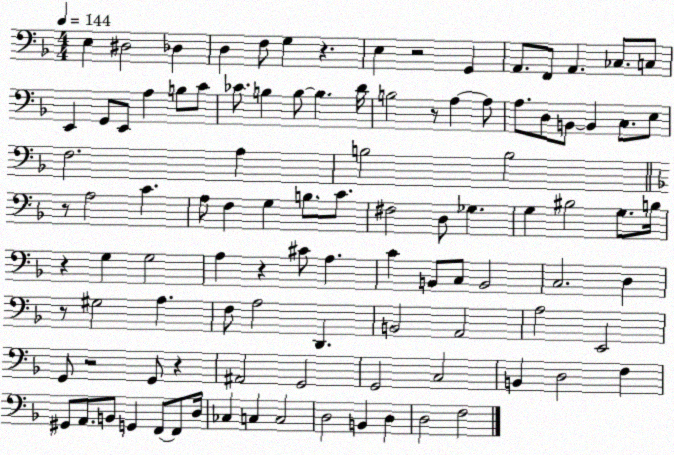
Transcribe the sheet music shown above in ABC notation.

X:1
T:
M:4/4
L:1/8
Q:1/4=144
K:F clef=bass
E,2 ^D,4 _D,2 | D,2 F, G,2 z3 | E,2 z4 G,,2 | A,,3/2 F,, A,,3 _C,3/2 =C, |
E,,2 G,, E,, A,2 =B, C | _C3/2 =B,2 =B,- =B,3 D/2 | =B,4 z A,2- A, | A,3/2 D, =B,,- =B,,2 C,3/2 E, |
F,6 A,2 | =B,4 =B,4 ||
K:F clef=bass
z A,4 C3 | A, F,2 G,2 =B,3/2 C3/2 | ^F,4 D, _G,3 | G,2 ^B,4 G,3/2 =B,/2 |
z2 G,2 G,4 | A,2 z2 ^C A,3 | C2 =B,, C, =B,,4 | C,6 D,2 |
z ^G,4 A,3 | F, A,4 D,,3 | =B,,4 A,,4 | A,4 E,,4 |
G,, z4 G,, z2 | ^A,,4 G,,4 | G,,4 C,4 | =B,,2 D,4 F,2 |
^G,, A,,3/2 =B,, =G,,2 F,,- F,, D,/2 | _C,2 =C,2 =C,4 | D,4 =B,,2 D,2 | D,4 F,4 |]